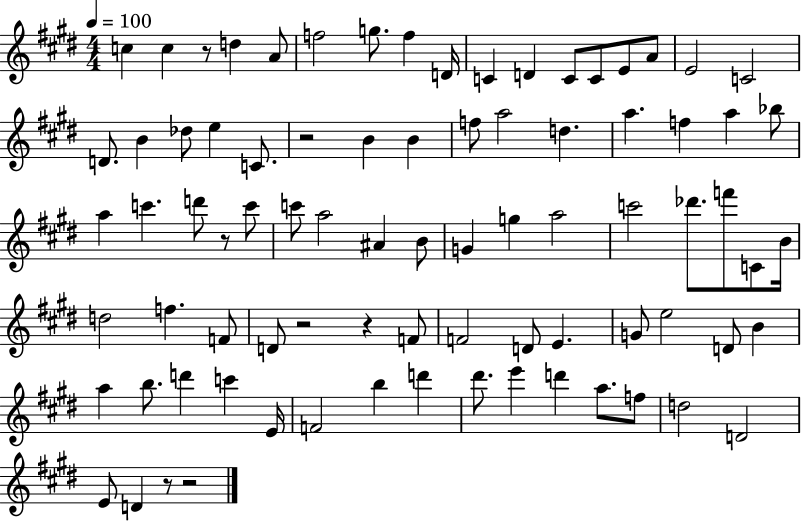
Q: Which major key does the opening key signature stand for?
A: E major